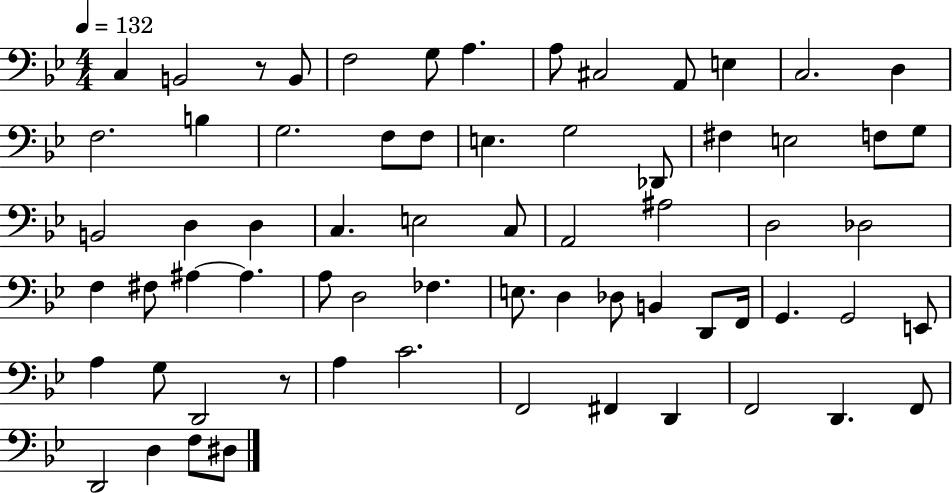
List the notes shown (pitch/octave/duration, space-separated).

C3/q B2/h R/e B2/e F3/h G3/e A3/q. A3/e C#3/h A2/e E3/q C3/h. D3/q F3/h. B3/q G3/h. F3/e F3/e E3/q. G3/h Db2/e F#3/q E3/h F3/e G3/e B2/h D3/q D3/q C3/q. E3/h C3/e A2/h A#3/h D3/h Db3/h F3/q F#3/e A#3/q A#3/q. A3/e D3/h Fb3/q. E3/e. D3/q Db3/e B2/q D2/e F2/s G2/q. G2/h E2/e A3/q G3/e D2/h R/e A3/q C4/h. F2/h F#2/q D2/q F2/h D2/q. F2/e D2/h D3/q F3/e D#3/e